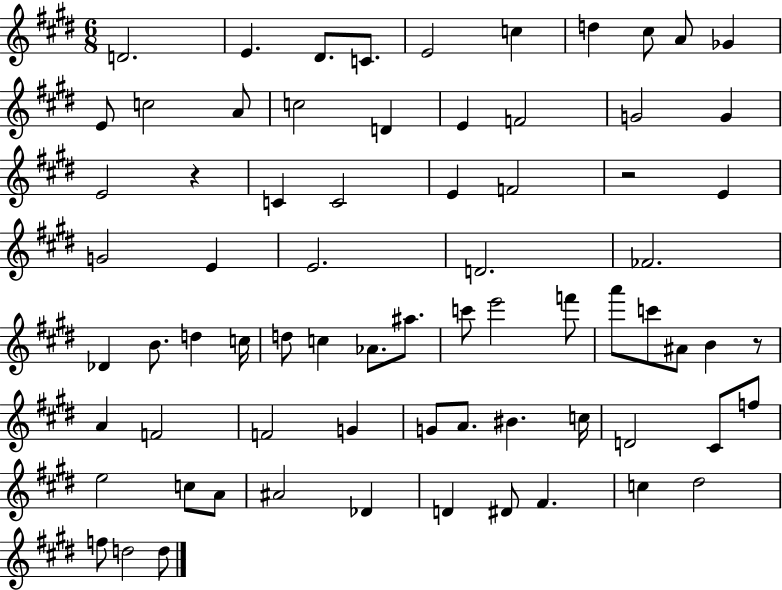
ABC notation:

X:1
T:
M:6/8
L:1/8
K:E
=D6 | E3 D3/2 =C3/2 | E4 =c2 | =d2 c A _G2 |
E =c4 A | =c4 =D2 | E2 =F4 | =G4 =G2 |
E4 z2 | =C2 =C4 | E2 =F4 | z4 E2 |
=G4 E2 | E6 | =D6 | _F6 |
_D2 B3/2 =d2 =c/2 | =d =c2 _A3/2 ^a3/2 | =c' e'4 =f' | a' =c' ^A B2 z |
A2 =F4 | =F4 =G2 | =G A3/2 ^B3 =c/2 | =D4 C =f |
e4 =c A | ^A4 _D2 | =D2 ^D F3 | =c2 d4 |
=f =d4 =d |]